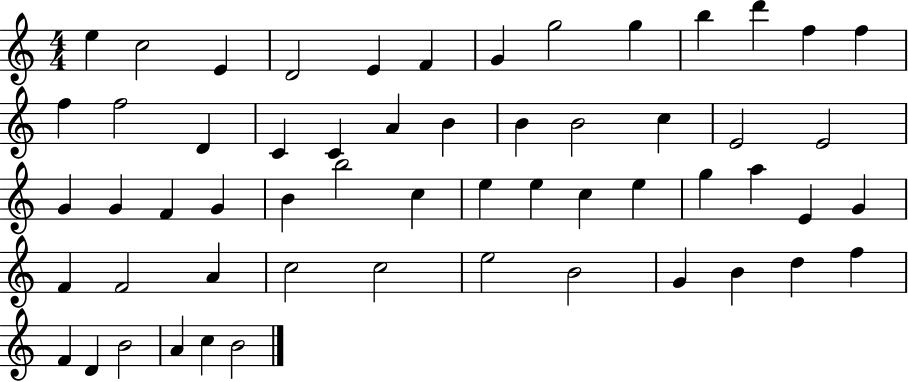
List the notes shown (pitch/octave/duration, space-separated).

E5/q C5/h E4/q D4/h E4/q F4/q G4/q G5/h G5/q B5/q D6/q F5/q F5/q F5/q F5/h D4/q C4/q C4/q A4/q B4/q B4/q B4/h C5/q E4/h E4/h G4/q G4/q F4/q G4/q B4/q B5/h C5/q E5/q E5/q C5/q E5/q G5/q A5/q E4/q G4/q F4/q F4/h A4/q C5/h C5/h E5/h B4/h G4/q B4/q D5/q F5/q F4/q D4/q B4/h A4/q C5/q B4/h